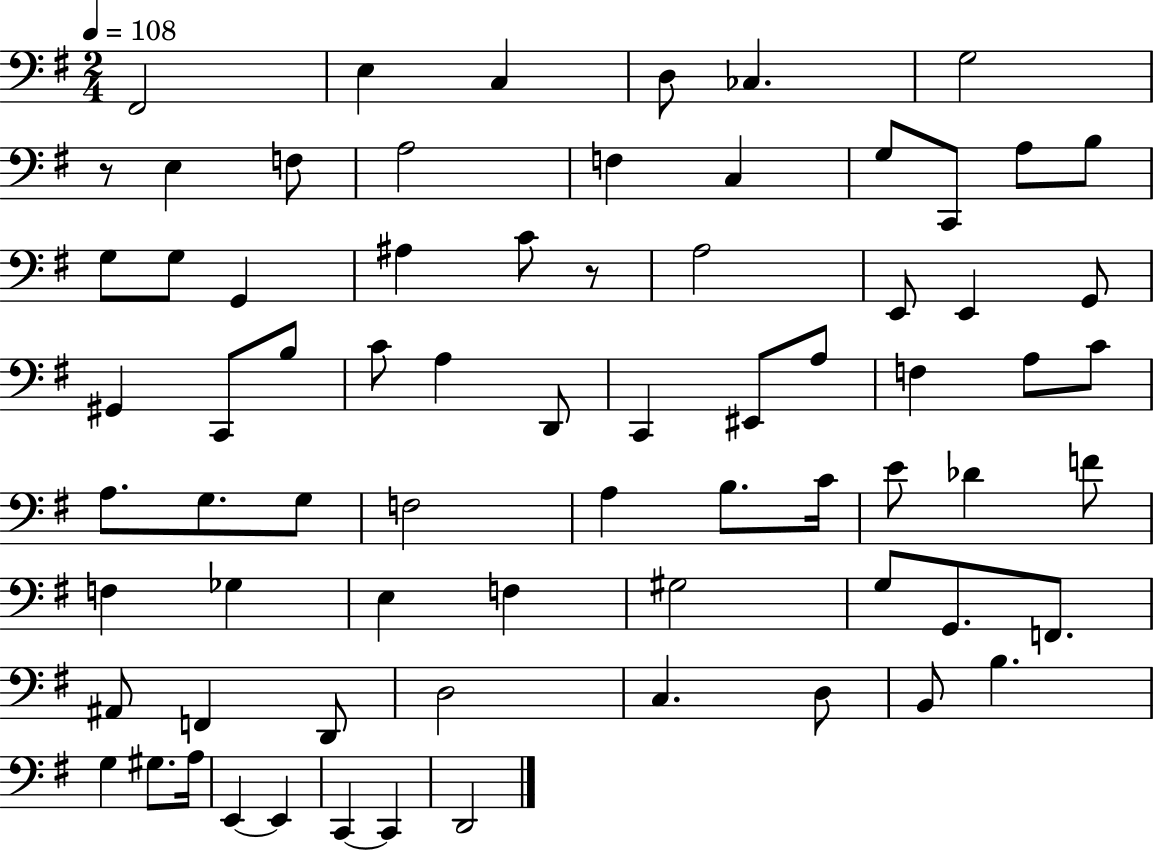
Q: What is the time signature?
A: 2/4